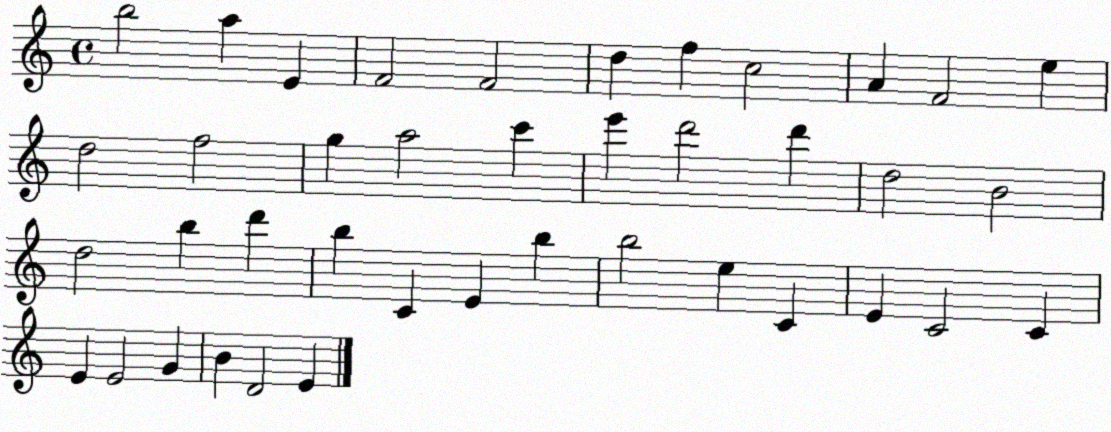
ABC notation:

X:1
T:
M:C
L:1/8
K:C
b4 a2 E2 | F4 F4 | d2 f2 c4 | A2 F4 e2 |
d4 f4 | g2 a4 c'2 | e'2 d'4 d'2 | d4 B4 |
d4 b2 d'2 | b2 C2 E2 b2 | b4 e2 C2 | E2 C4 C2 |
E2 E4 G2 | B2 D4 E2 |]